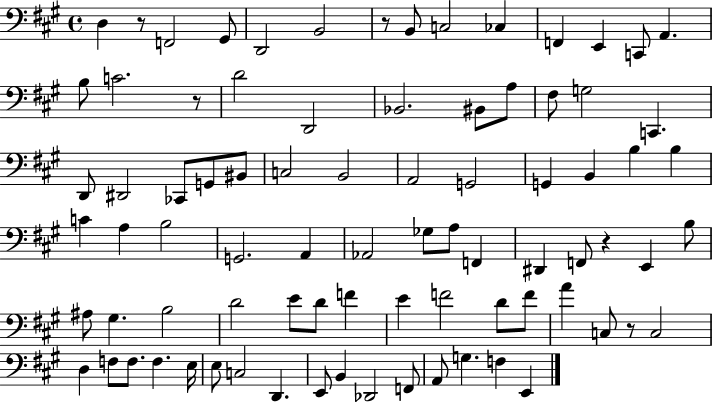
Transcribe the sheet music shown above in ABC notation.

X:1
T:
M:C
L:1/8
K:A clef=bass
D,2 z =F,,4 G,, | D,,4 B,,4 | z B,, =C,4 _C,2 | =F,,2 E,,2 =C,, A,,3 |
B, =C6 z | D4 D,,4 | _B,,6 ^B,, A, | F, =G,4 =C,,3 |
D,, ^D,,4 _C,, =G,, ^B,, | =C,4 B,,4 | A,,4 =G,,4 | =G,,2 B,,2 B,2 B,2 |
=C2 A,2 B,4 | =G,,6 A,,2 | _A,,4 _G, =A, =F,,2 | ^D,,2 =F,, z2 E,,2 B, |
^A, G,3 B,4 | D4 E D =F2 | E2 =F4 D =F | A2 =C, z =C,4 |
D,2 =F, =F,3/2 =F,3 E,/2 | E, =C,4 D,,3 | E,, B,,2 _D,,4 =F,, | A,, =G,3 =F,2 E,,2 |]